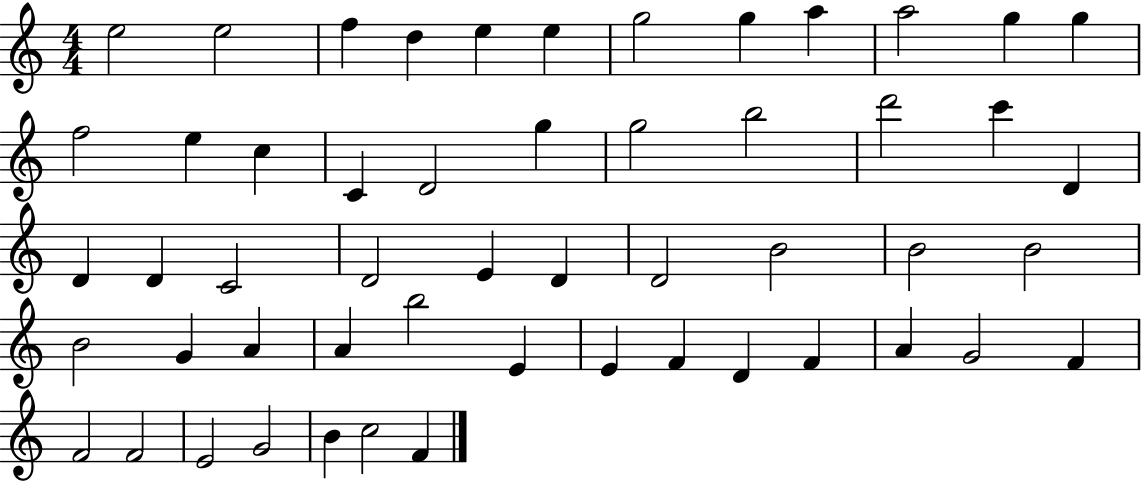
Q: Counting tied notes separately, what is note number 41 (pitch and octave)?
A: F4